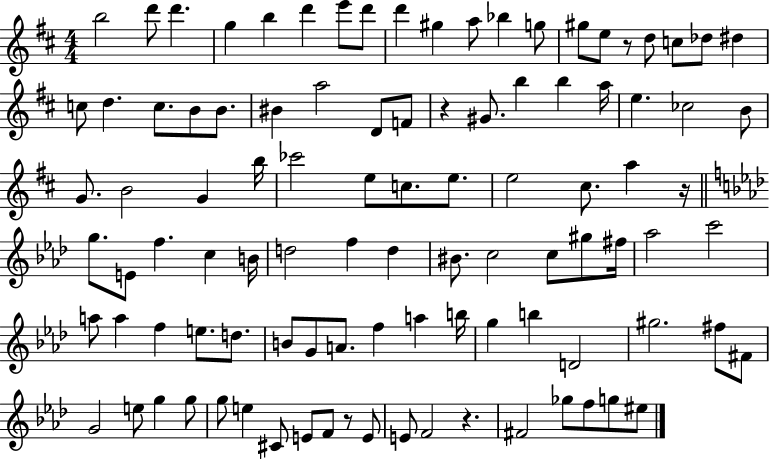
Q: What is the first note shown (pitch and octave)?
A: B5